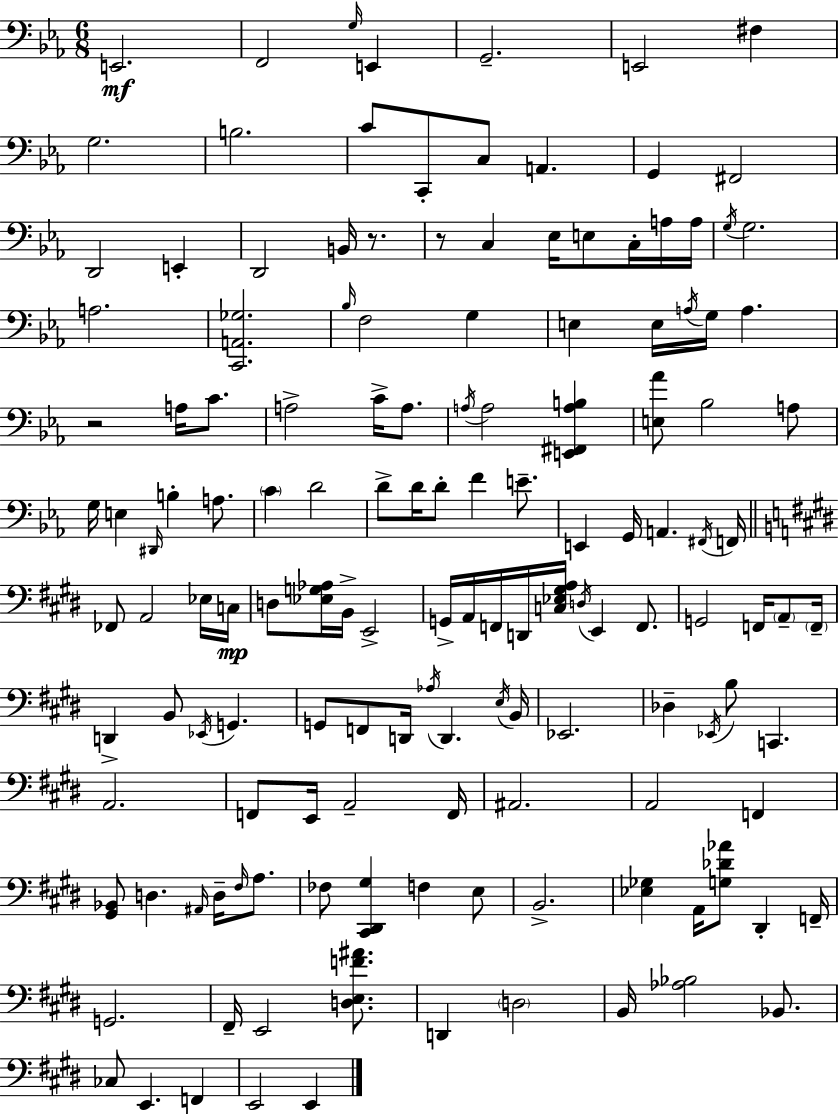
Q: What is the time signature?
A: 6/8